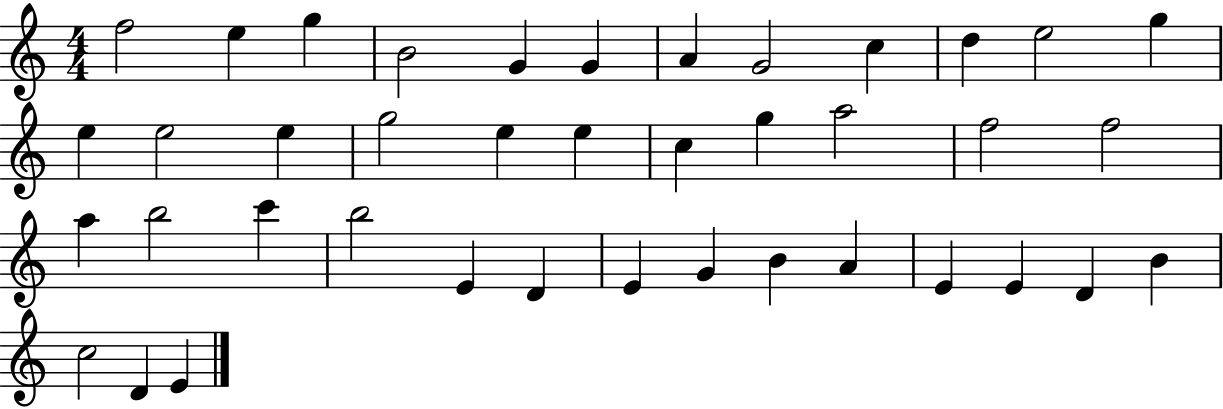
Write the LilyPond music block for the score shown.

{
  \clef treble
  \numericTimeSignature
  \time 4/4
  \key c \major
  f''2 e''4 g''4 | b'2 g'4 g'4 | a'4 g'2 c''4 | d''4 e''2 g''4 | \break e''4 e''2 e''4 | g''2 e''4 e''4 | c''4 g''4 a''2 | f''2 f''2 | \break a''4 b''2 c'''4 | b''2 e'4 d'4 | e'4 g'4 b'4 a'4 | e'4 e'4 d'4 b'4 | \break c''2 d'4 e'4 | \bar "|."
}